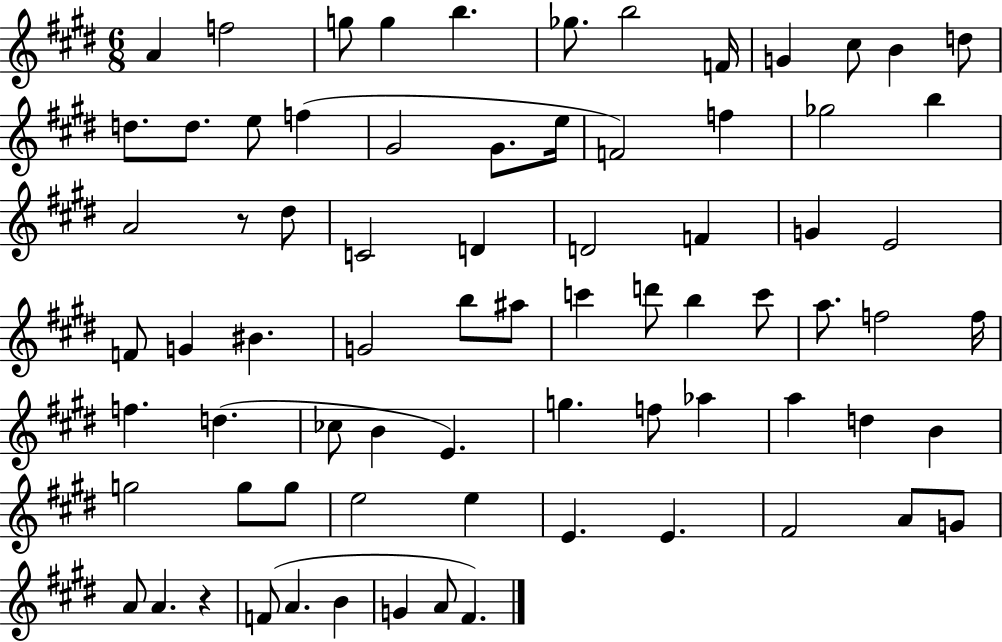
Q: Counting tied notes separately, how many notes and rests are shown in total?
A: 75